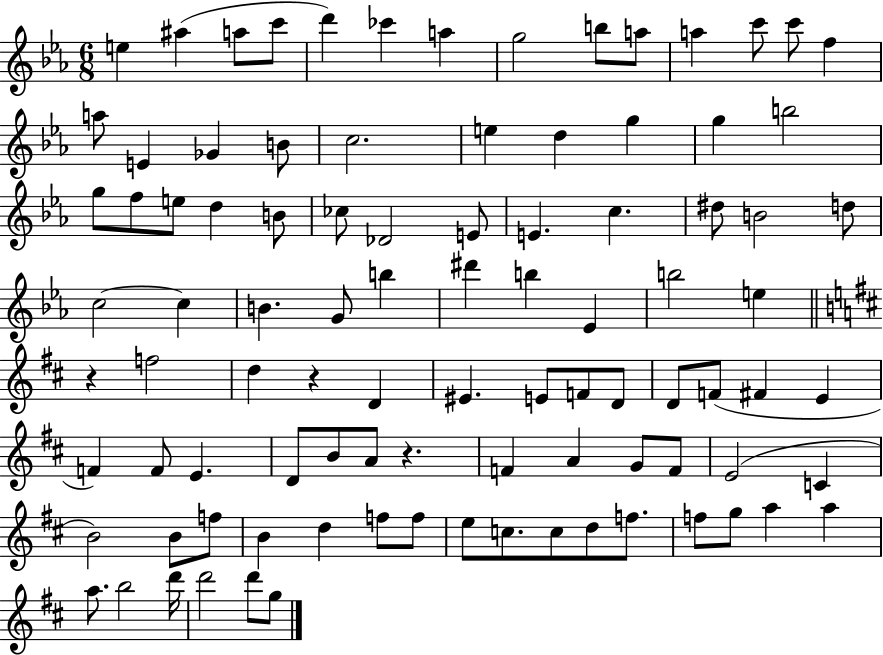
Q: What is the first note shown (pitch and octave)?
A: E5